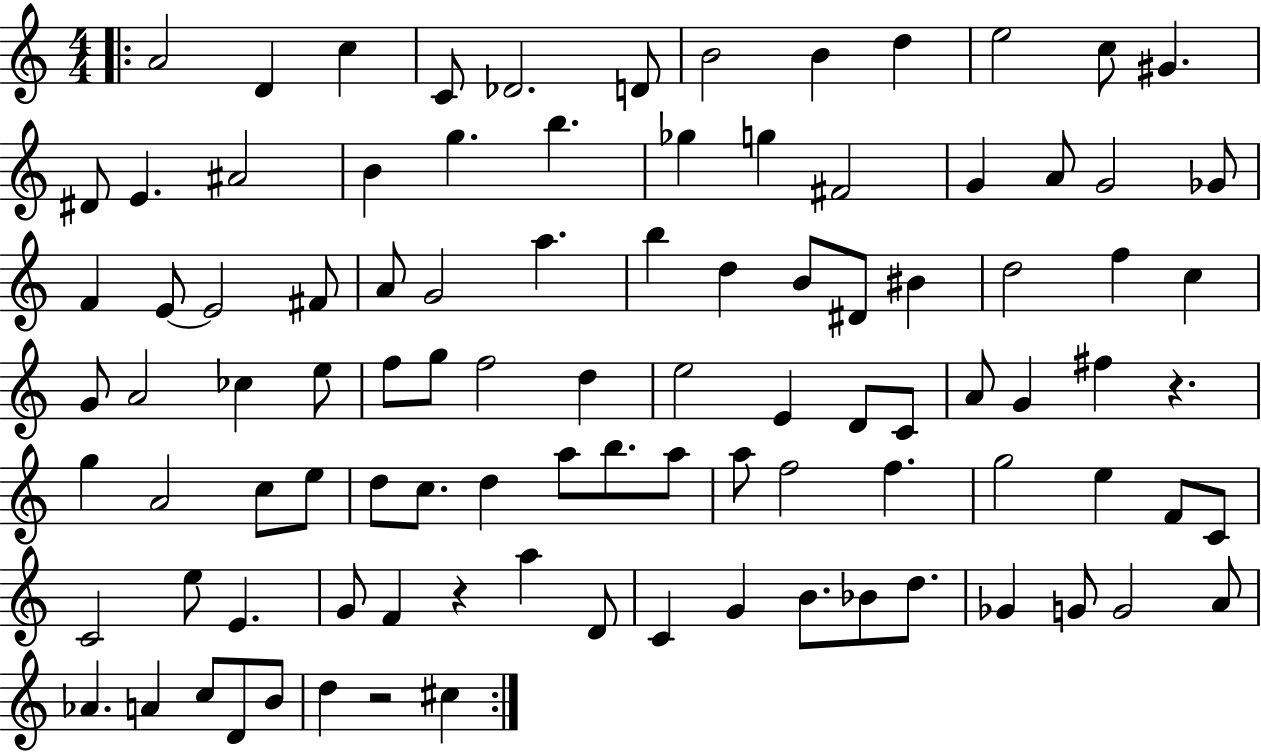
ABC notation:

X:1
T:
M:4/4
L:1/8
K:C
|: A4 D2 c2 | C _D6 =D | B4 B2 d2 | e4 c ^G3 |
^D E3 ^A4 | B2 g3 b3 | _g2 =g2 ^F4 | G2 A G4 _G |
F2 E- E4 ^F | A G4 a3 | b2 d2 B ^D ^B2 | d4 f2 c2 |
G A4 _c2 e | f g f4 d2 | e4 E2 D C | A G2 ^f2 z3 |
g2 A4 c e | d c3/2 d2 a b3/2 a | a f4 f3 | g4 e2 F C |
C4 e E3 | G F2 z2 a2 D | C2 G2 B3/2 _B d3/2 | _G2 =G =G4 A |
_A3 =A2 c D B | d2 z4 ^c2 :|